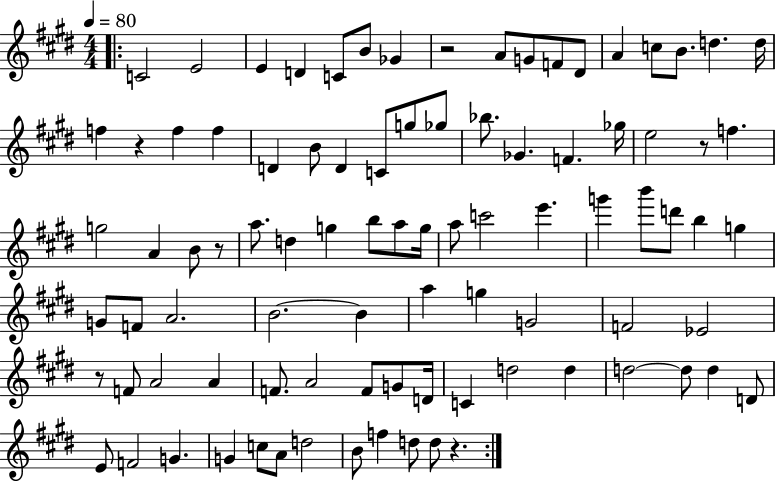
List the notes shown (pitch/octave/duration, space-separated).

C4/h E4/h E4/q D4/q C4/e B4/e Gb4/q R/h A4/e G4/e F4/e D#4/e A4/q C5/e B4/e. D5/q. D5/s F5/q R/q F5/q F5/q D4/q B4/e D4/q C4/e G5/e Gb5/e Bb5/e. Gb4/q. F4/q. Gb5/s E5/h R/e F5/q. G5/h A4/q B4/e R/e A5/e. D5/q G5/q B5/e A5/e G5/s A5/e C6/h E6/q. G6/q B6/e D6/e B5/q G5/q G4/e F4/e A4/h. B4/h. B4/q A5/q G5/q G4/h F4/h Eb4/h R/e F4/e A4/h A4/q F4/e. A4/h F4/e G4/e D4/s C4/q D5/h D5/q D5/h D5/e D5/q D4/e E4/e F4/h G4/q. G4/q C5/e A4/e D5/h B4/e F5/q D5/e D5/e R/q.